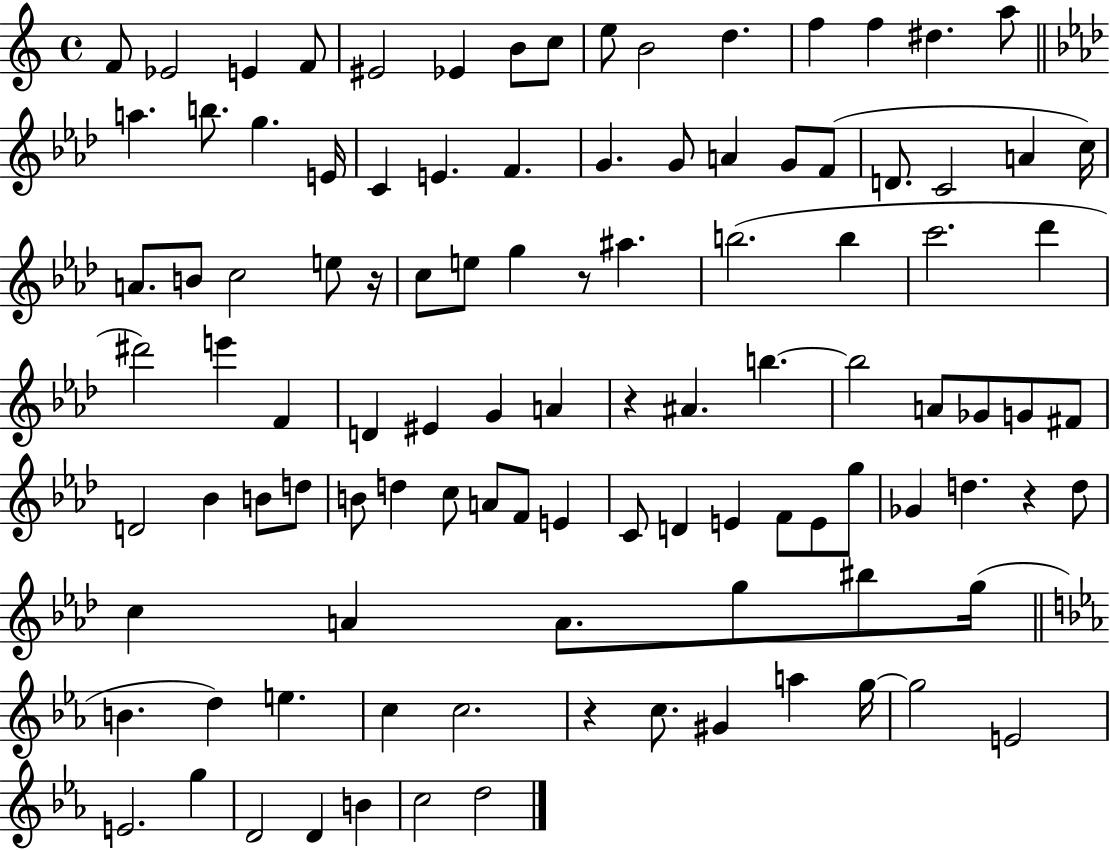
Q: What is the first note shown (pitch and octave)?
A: F4